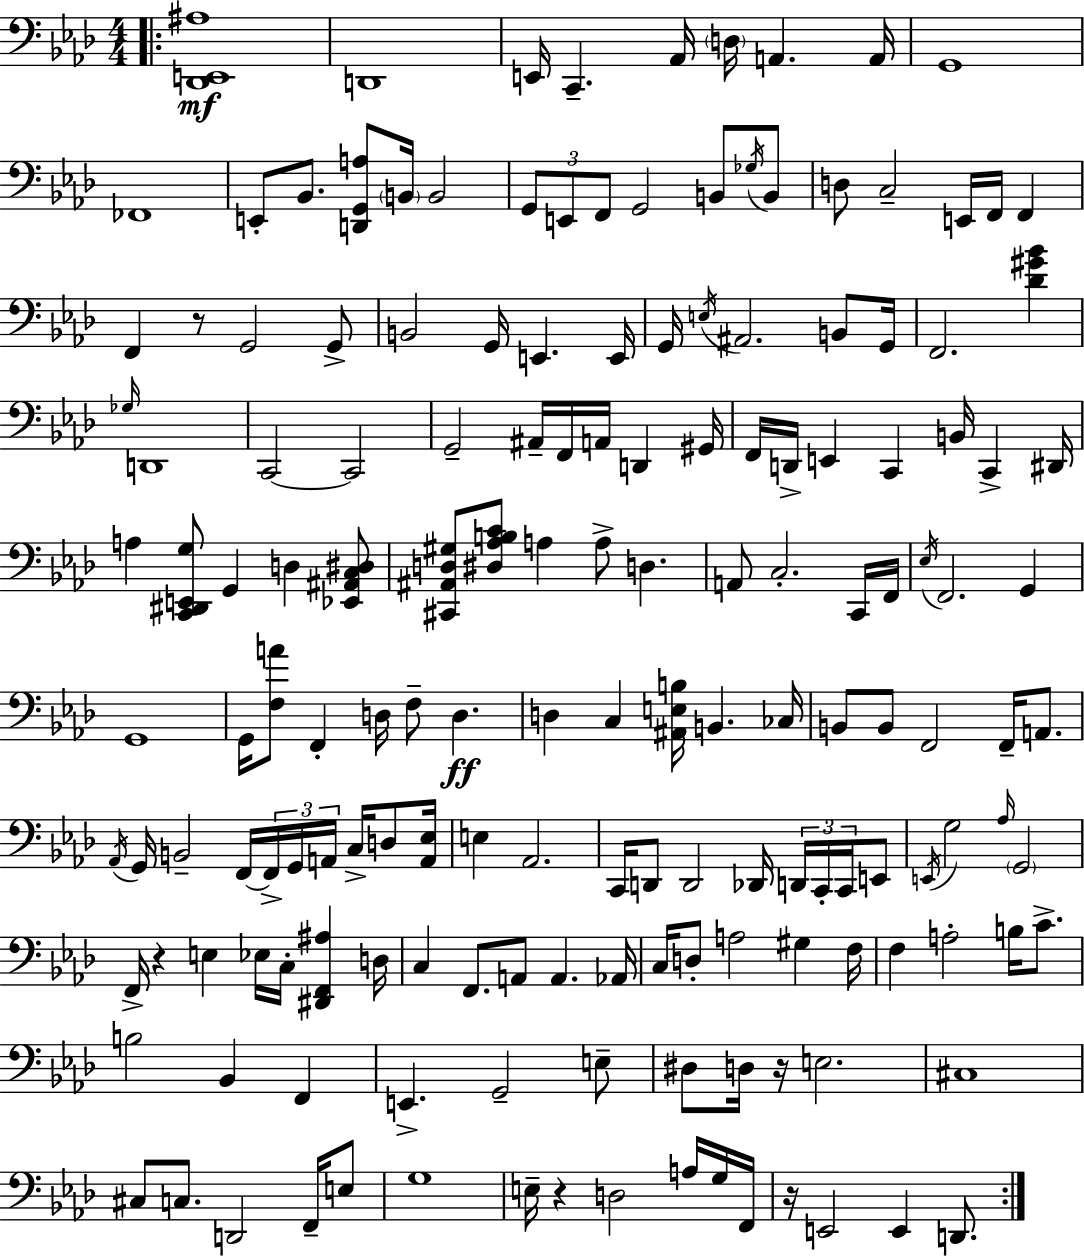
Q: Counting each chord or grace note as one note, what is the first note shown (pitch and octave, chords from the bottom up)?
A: [Db2,E2,A#3]